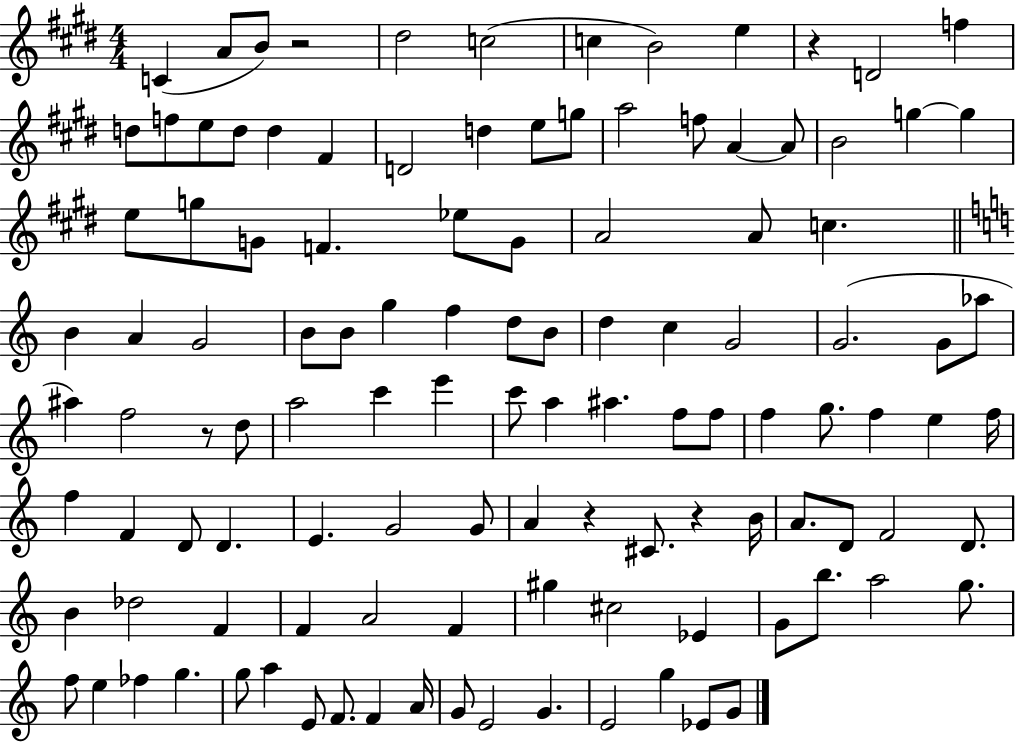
X:1
T:
M:4/4
L:1/8
K:E
(=C2 A B) z4 | d4 (=c4 | =c2 B4) e2 | z2 =D4 =f2 |
=d =f e =d =d2 ^F2 | =D4 =d2 e =g | a4 =f A2- A | B4 =g2- =g2 |
e =g =G =F3 _e =G | A4 A =c3 ||
K:C
B2 A2 G4 | B B g2 f2 d B | d2 c2 G4 | (G6 G _a |
^a2) f4 z d | a4 c'2 e'2 | c' a2 ^a3 f f | f2 g3/2 f2 e2 f/2 |
f2 F2 D D3 | E3 G4 G | A2 z2 ^C3/2 z2 B/2 | A3/2 D F4 D3/2 |
B2 _d4 F2 | F2 A4 F2 | ^g2 ^c4 _E2 | G b3/2 a4 g3/2 |
f e2 _f2 g3 | g a2 E F3/2 F2 A/2 | G E4 G3 | E4 g2 _E G |]